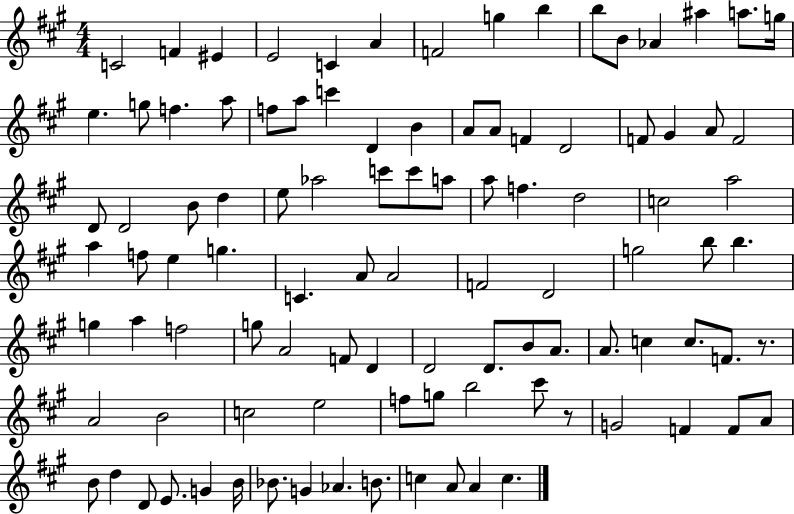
X:1
T:
M:4/4
L:1/8
K:A
=C4 =F2 ^E2 | E4 =C2 A2 | =F4 =g2 b2 | b B _A2 ^a2 =a3/2 =g/2 |
e3 =g =f3 a | =f a =c'2 D2 B2 | A A =F2 D4 | =F G2 A =F4 |
D D4 B d2 | e _a4 =c' =c' =a | a =f3 d4 | =c4 a4 |
a2 =f e2 =g3 | =C3 A A4 | =F4 D4 | =g4 b b3 |
=g2 a2 =f4 | =g A4 =F D2 | D4 D3/2 B A3/2 | A3/2 =c2 =c3/2 =F3/2 z3/2 |
A4 B4 | =c4 e4 | =f =g b4 c' z | =G4 =F2 =F A |
B d2 D E3/2 =G2 B/2 | _B3/2 =G2 _A3 =B3/2 | =c2 A A2 =c3 |]